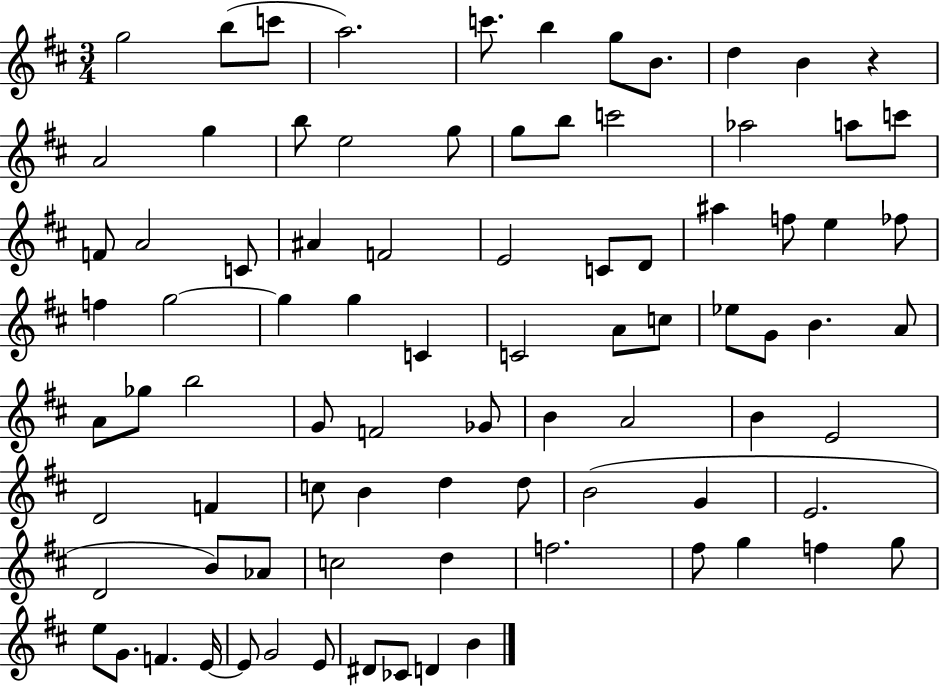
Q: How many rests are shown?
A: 1